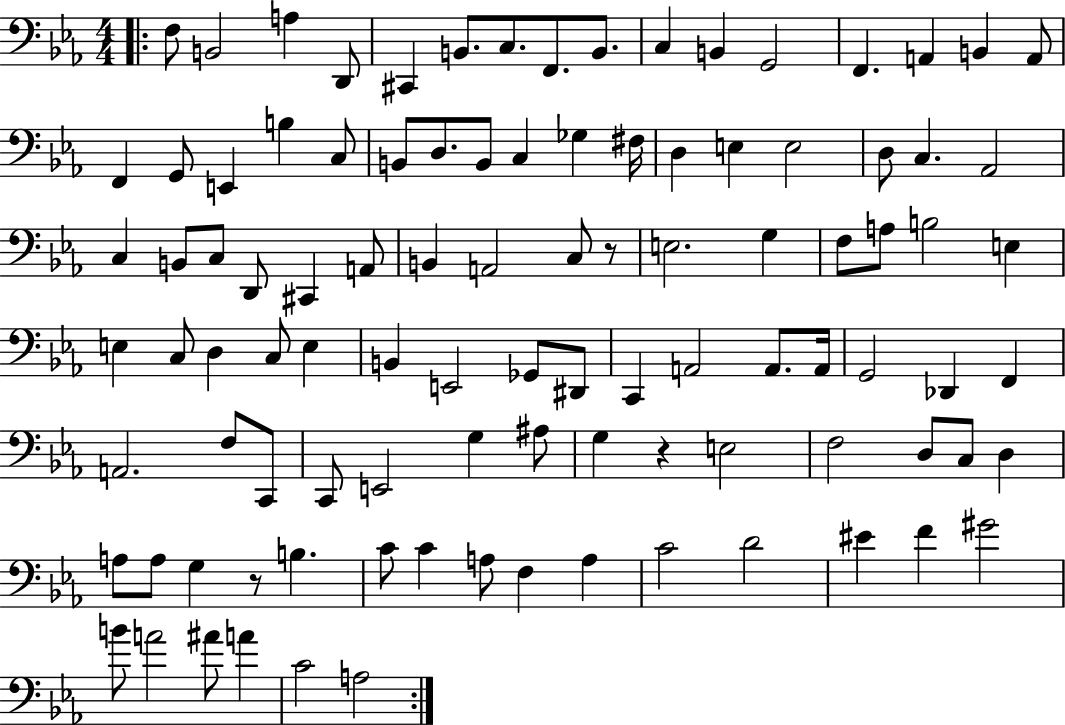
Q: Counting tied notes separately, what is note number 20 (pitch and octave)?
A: B3